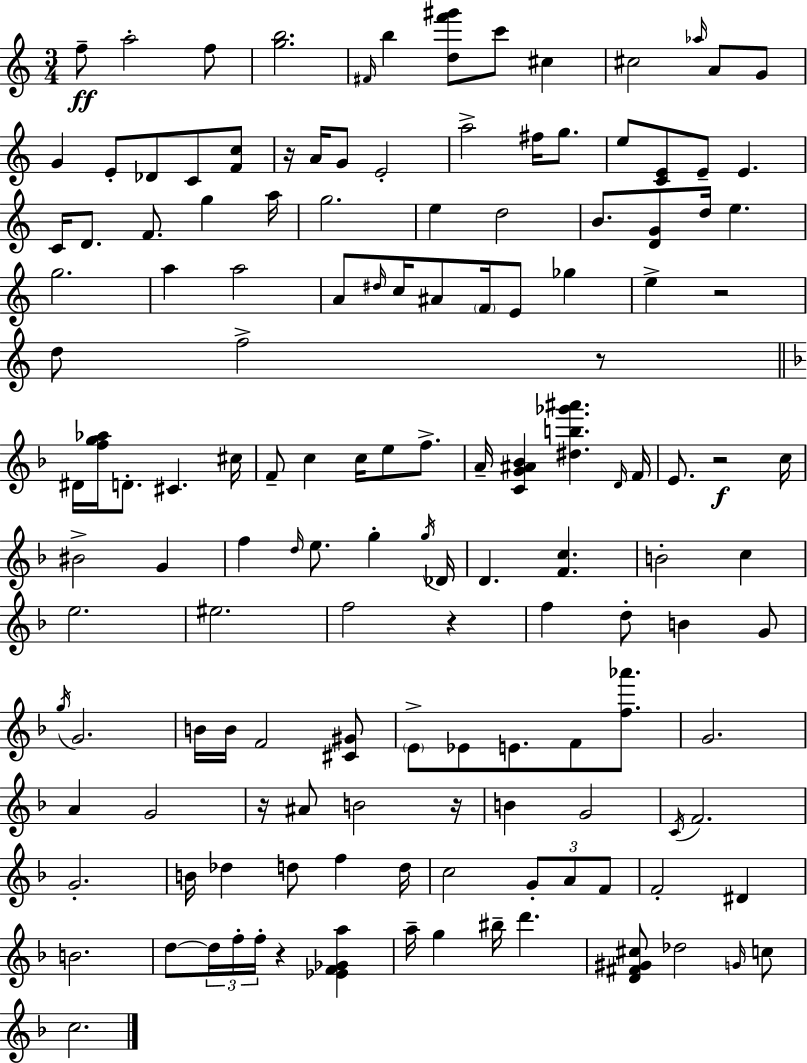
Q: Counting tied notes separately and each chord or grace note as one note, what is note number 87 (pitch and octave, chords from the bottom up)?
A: D5